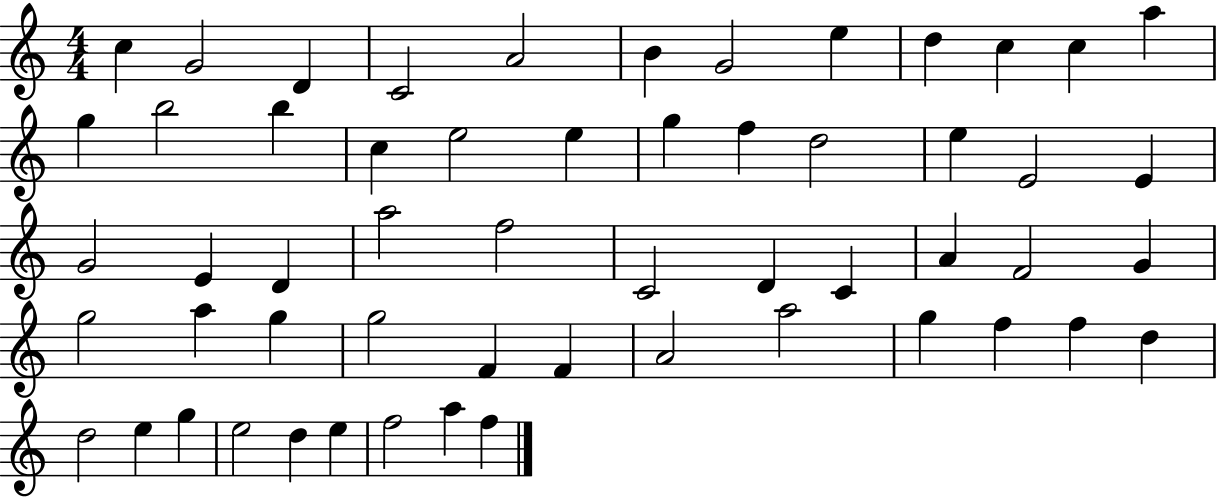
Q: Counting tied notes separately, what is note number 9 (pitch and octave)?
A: D5